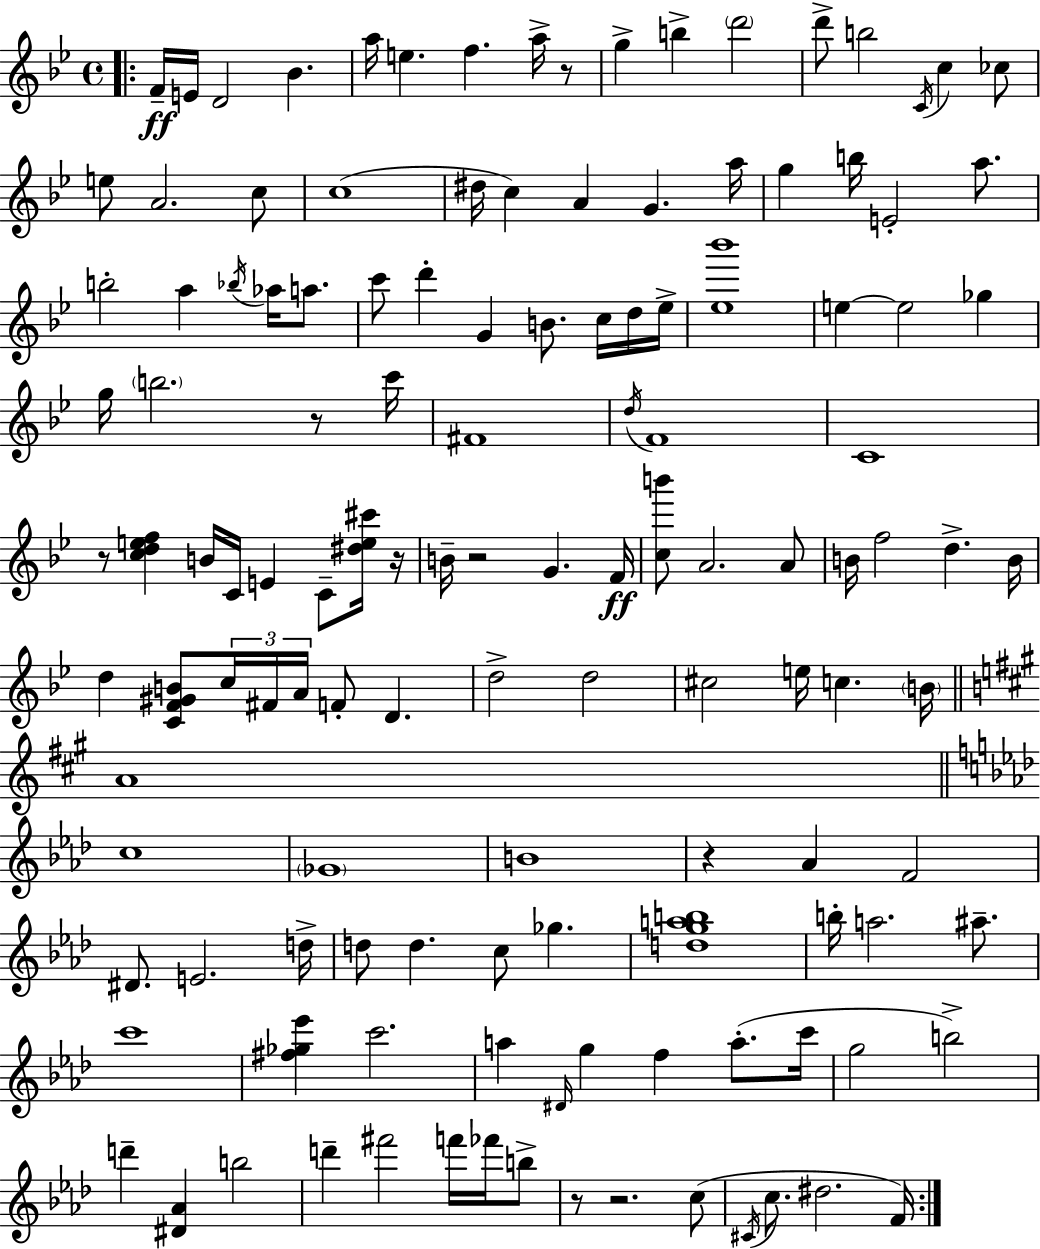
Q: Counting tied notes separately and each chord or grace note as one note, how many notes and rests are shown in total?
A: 130